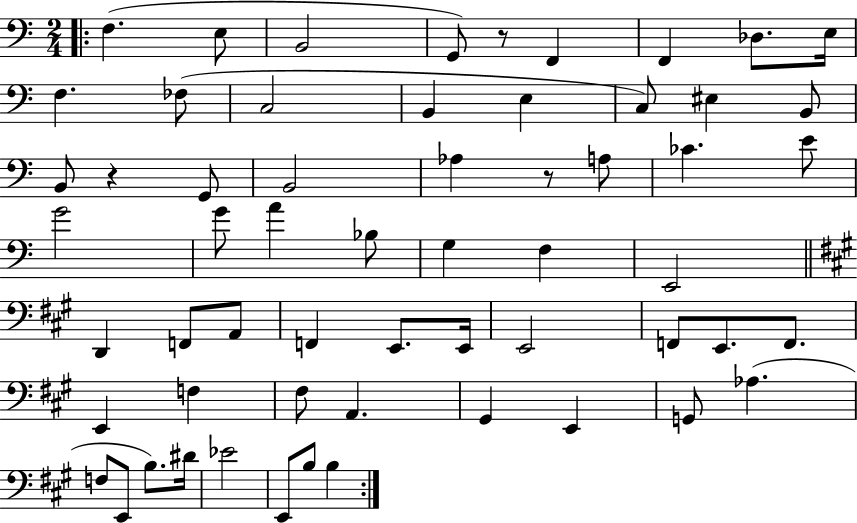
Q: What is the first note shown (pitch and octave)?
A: F3